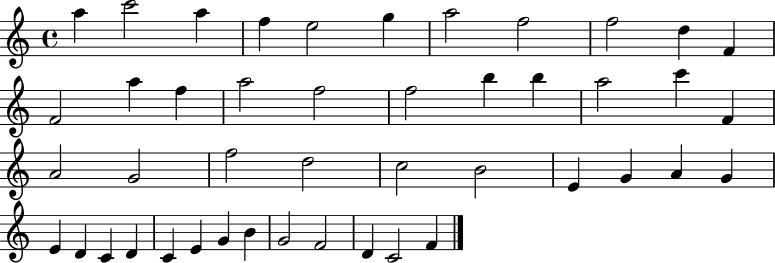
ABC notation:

X:1
T:
M:C
L:1/8
K:C
a2 c'4 a2 | f2 e4 g2 | a4 f4 | f4 d2 F2 |
F4 a2 f2 | a4 f4 | f4 b2 b2 | a4 c'2 F2 |
A4 G4 | f4 d4 | c4 B4 | E2 G2 A2 G2 |
E2 D2 C2 D2 | C2 E2 G2 B2 | G4 F4 | D2 C4 F2 |]